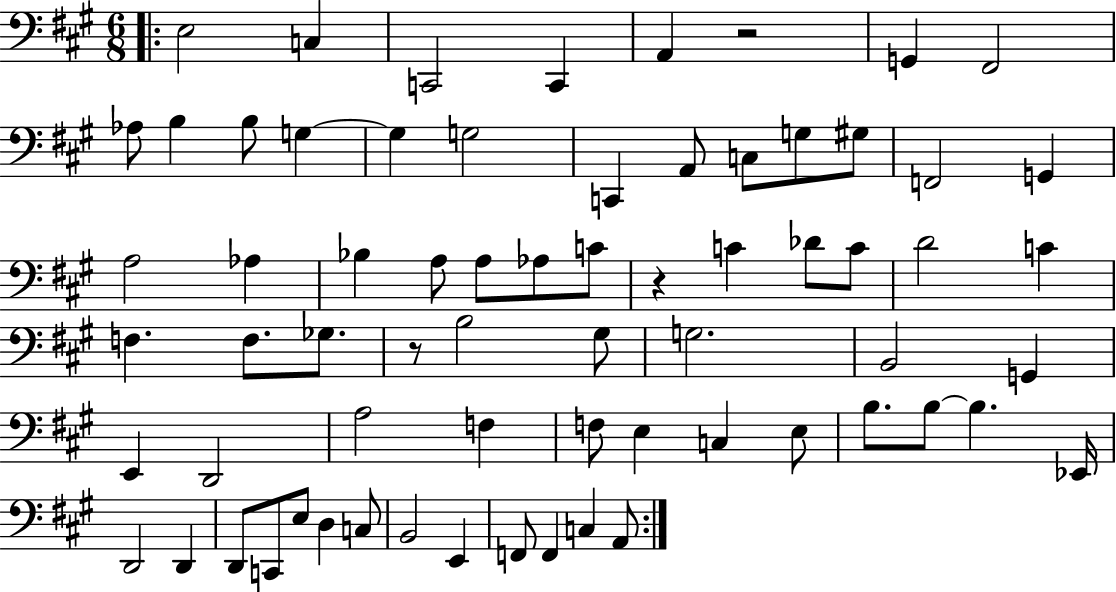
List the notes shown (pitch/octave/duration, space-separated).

E3/h C3/q C2/h C2/q A2/q R/h G2/q F#2/h Ab3/e B3/q B3/e G3/q G3/q G3/h C2/q A2/e C3/e G3/e G#3/e F2/h G2/q A3/h Ab3/q Bb3/q A3/e A3/e Ab3/e C4/e R/q C4/q Db4/e C4/e D4/h C4/q F3/q. F3/e. Gb3/e. R/e B3/h G#3/e G3/h. B2/h G2/q E2/q D2/h A3/h F3/q F3/e E3/q C3/q E3/e B3/e. B3/e B3/q. Eb2/s D2/h D2/q D2/e C2/e E3/e D3/q C3/e B2/h E2/q F2/e F2/q C3/q A2/e